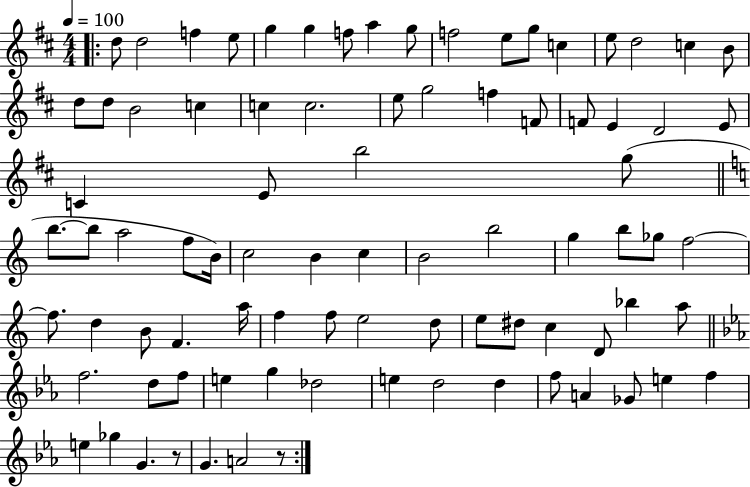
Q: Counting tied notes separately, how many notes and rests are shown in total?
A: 85